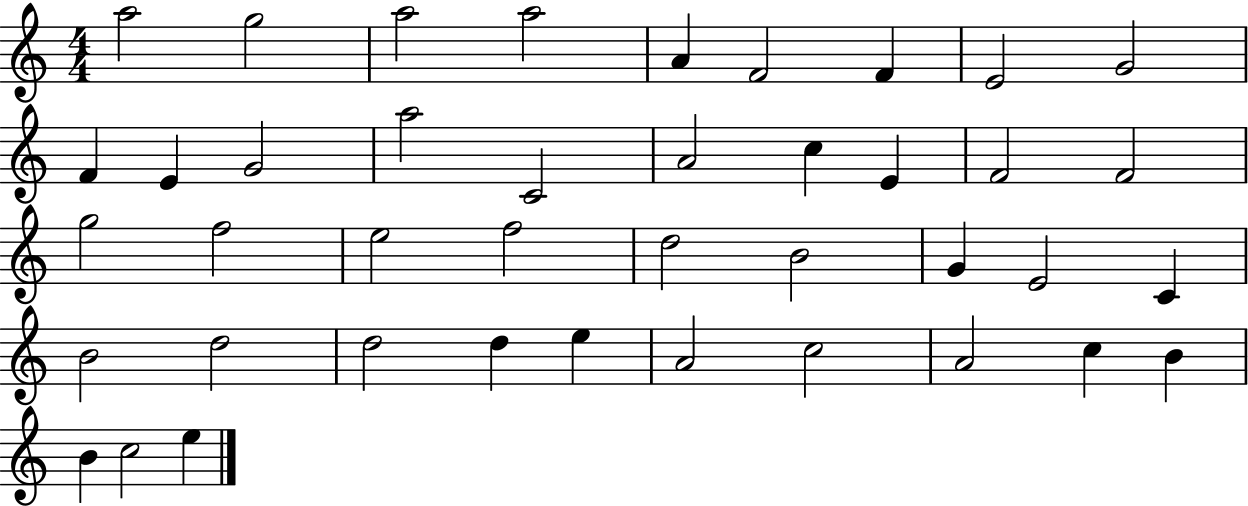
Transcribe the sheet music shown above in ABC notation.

X:1
T:
M:4/4
L:1/8
K:C
a4 g4 | a4 a4 | A2 F4 F2 | E4 G4 |
F2 E2 G4 | a4 C4 | A4 c2 E2 | F4 F4 |
g4 f4 | e4 f4 | d4 B4 | G2 E4 C2 |
B4 d4 | d4 d2 e2 | A4 c4 | A4 c2 B2 |
B2 c4 e2 |]